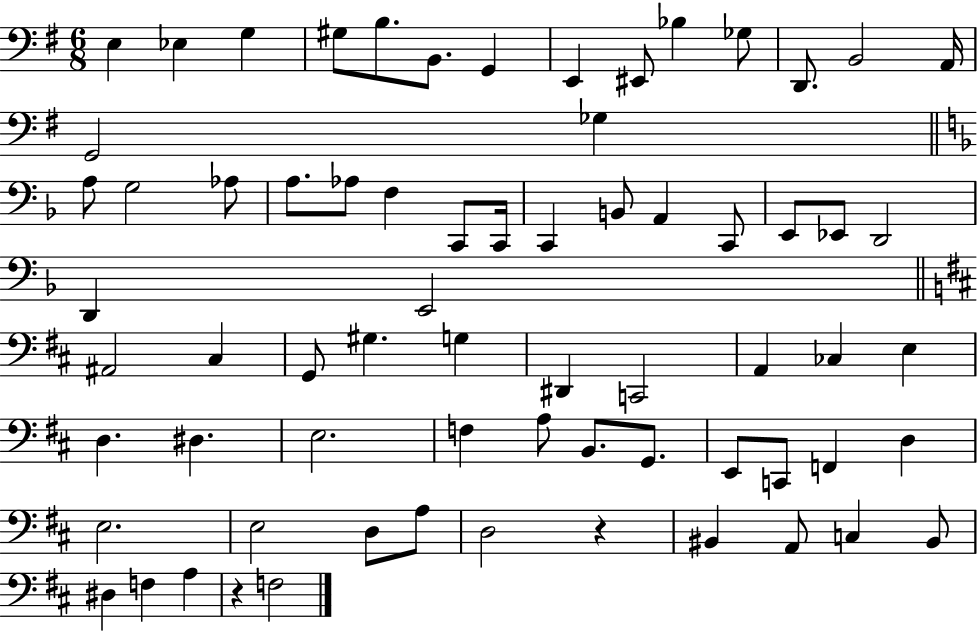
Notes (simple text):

E3/q Eb3/q G3/q G#3/e B3/e. B2/e. G2/q E2/q E#2/e Bb3/q Gb3/e D2/e. B2/h A2/s G2/h Gb3/q A3/e G3/h Ab3/e A3/e. Ab3/e F3/q C2/e C2/s C2/q B2/e A2/q C2/e E2/e Eb2/e D2/h D2/q E2/h A#2/h C#3/q G2/e G#3/q. G3/q D#2/q C2/h A2/q Cb3/q E3/q D3/q. D#3/q. E3/h. F3/q A3/e B2/e. G2/e. E2/e C2/e F2/q D3/q E3/h. E3/h D3/e A3/e D3/h R/q B#2/q A2/e C3/q B#2/e D#3/q F3/q A3/q R/q F3/h